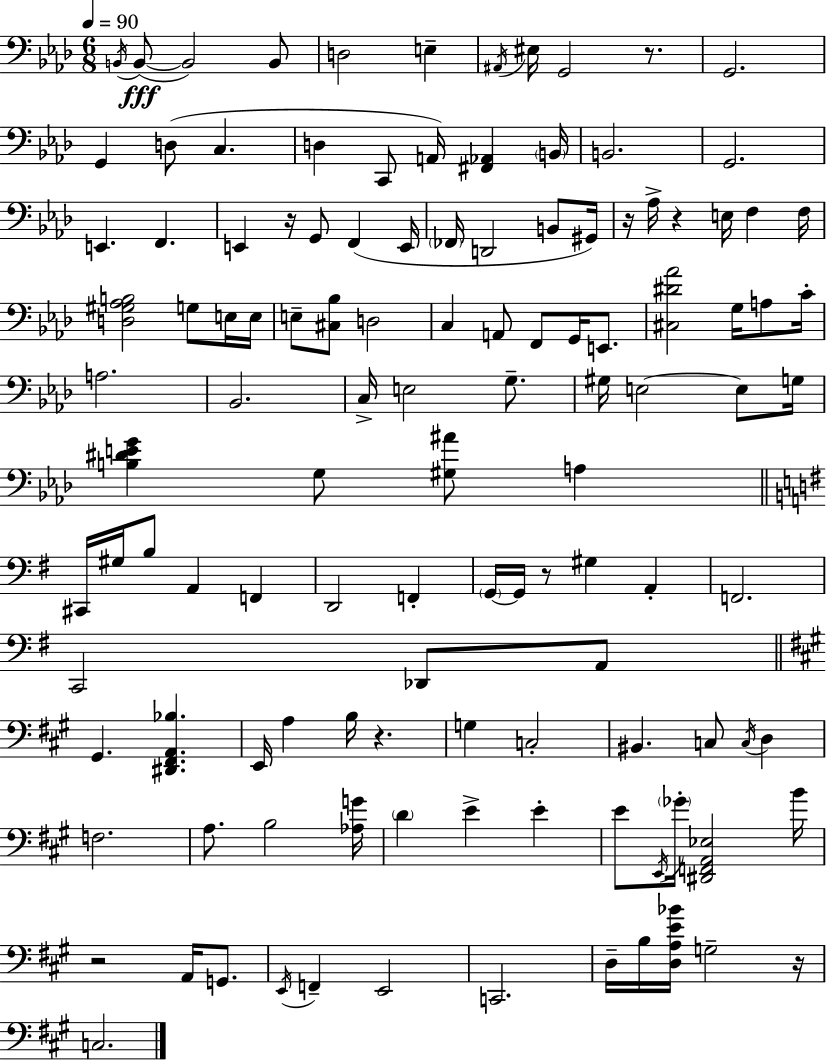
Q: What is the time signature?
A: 6/8